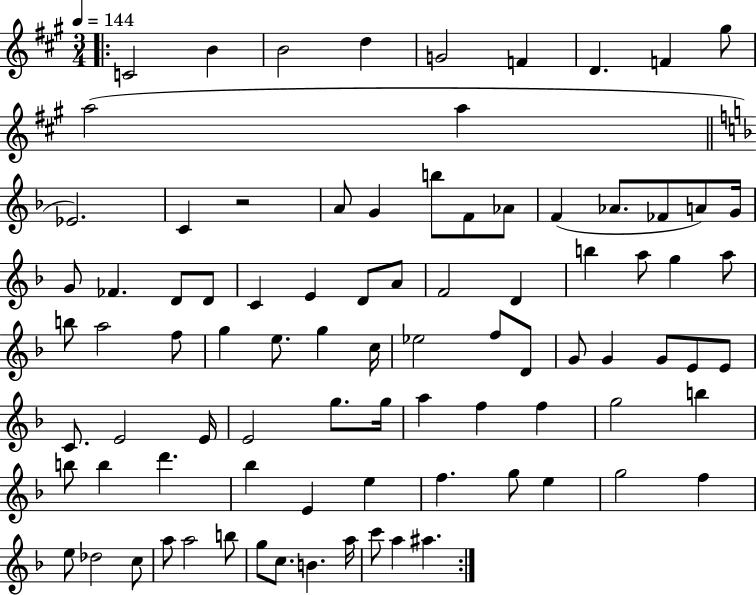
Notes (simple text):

C4/h B4/q B4/h D5/q G4/h F4/q D4/q. F4/q G#5/e A5/h A5/q Eb4/h. C4/q R/h A4/e G4/q B5/e F4/e Ab4/e F4/q Ab4/e. Fb4/e A4/e G4/s G4/e Fb4/q. D4/e D4/e C4/q E4/q D4/e A4/e F4/h D4/q B5/q A5/e G5/q A5/e B5/e A5/h F5/e G5/q E5/e. G5/q C5/s Eb5/h F5/e D4/e G4/e G4/q G4/e E4/e E4/e C4/e. E4/h E4/s E4/h G5/e. G5/s A5/q F5/q F5/q G5/h B5/q B5/e B5/q D6/q. Bb5/q E4/q E5/q F5/q. G5/e E5/q G5/h F5/q E5/e Db5/h C5/e A5/e A5/h B5/e G5/e C5/e. B4/q. A5/s C6/e A5/q A#5/q.